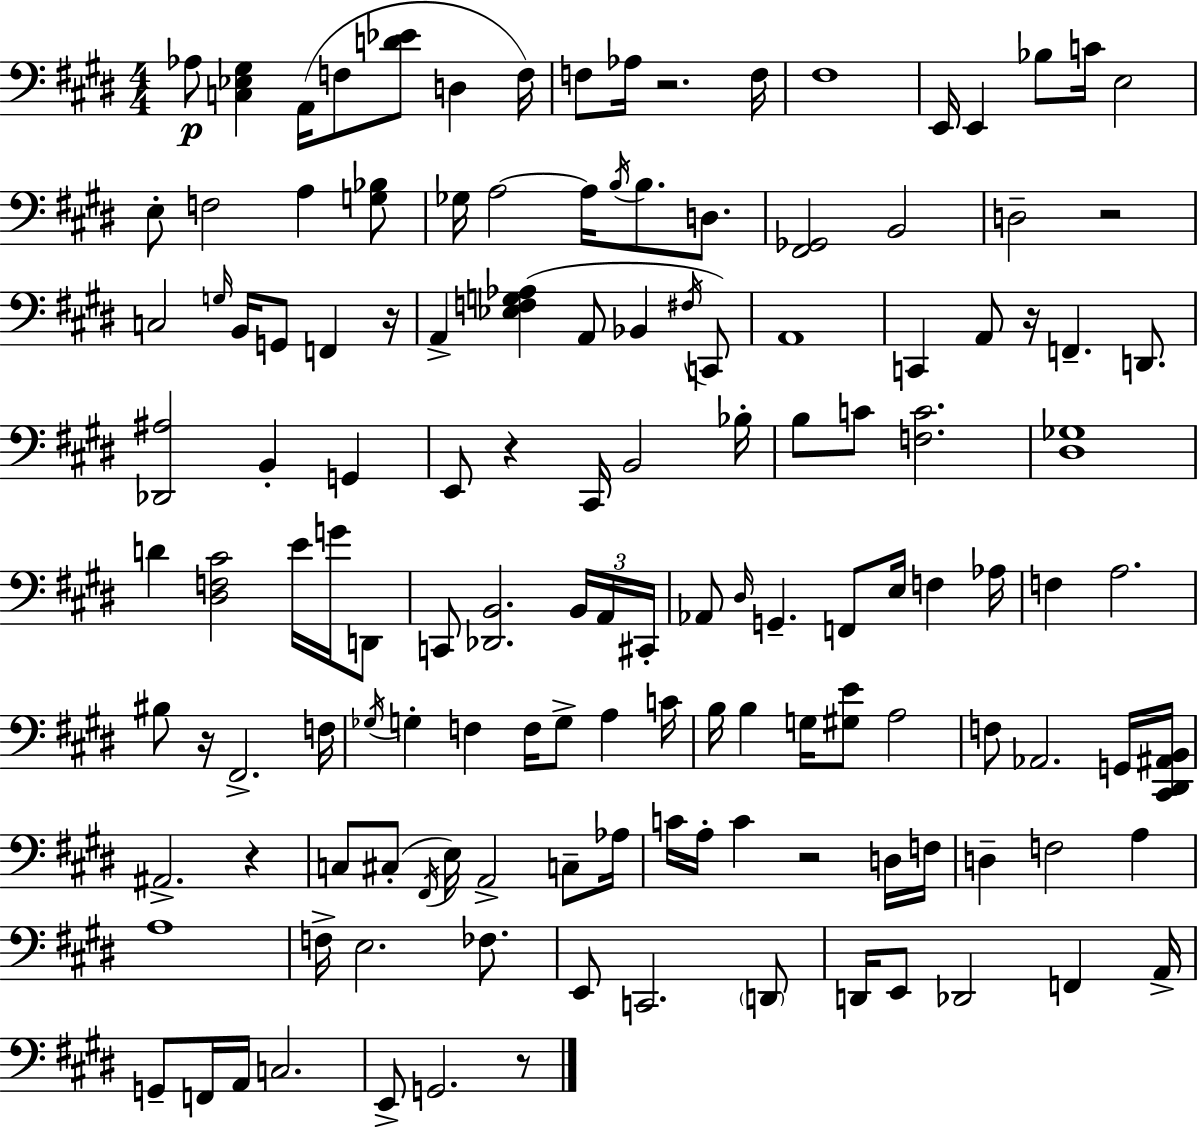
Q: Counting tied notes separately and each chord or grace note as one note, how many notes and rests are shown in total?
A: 137